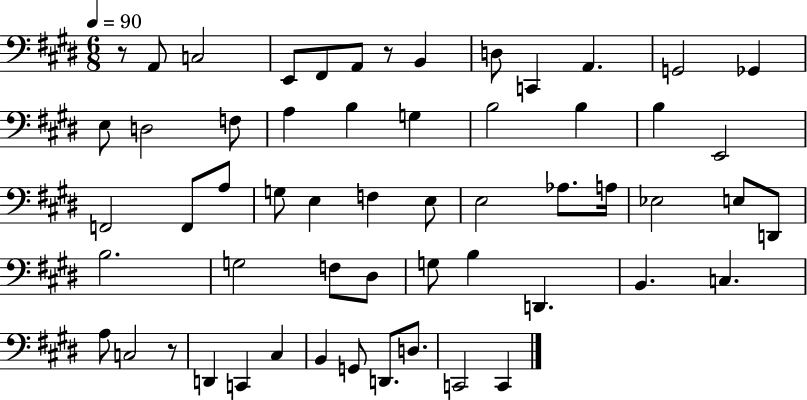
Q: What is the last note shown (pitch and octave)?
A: C2